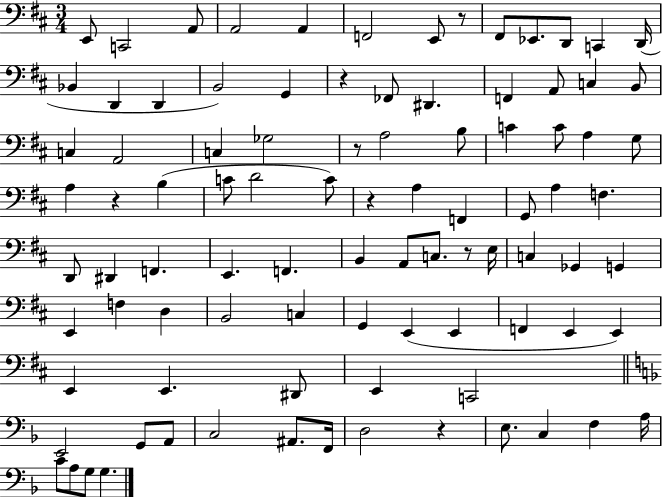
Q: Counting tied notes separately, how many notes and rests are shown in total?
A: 93